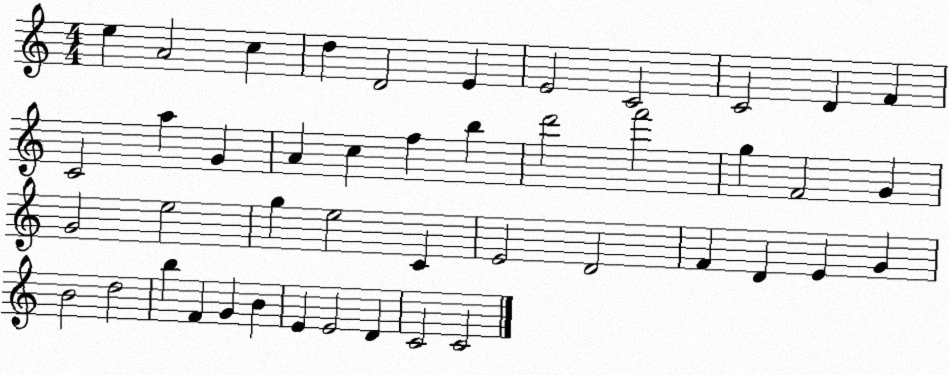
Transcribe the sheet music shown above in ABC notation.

X:1
T:
M:4/4
L:1/8
K:C
e2 A4 c2 | d2 D4 E2 | E4 C4 | C4 D2 F2 |
C4 a2 G2 | A2 c2 f2 b2 | d'4 f'4 | g2 F4 G2 |
G4 e4 | g2 e4 C2 | E4 D4 | F2 D2 E2 G2 |
B4 d4 | b2 F2 G2 B2 | E2 E4 D2 | C4 C4 |]